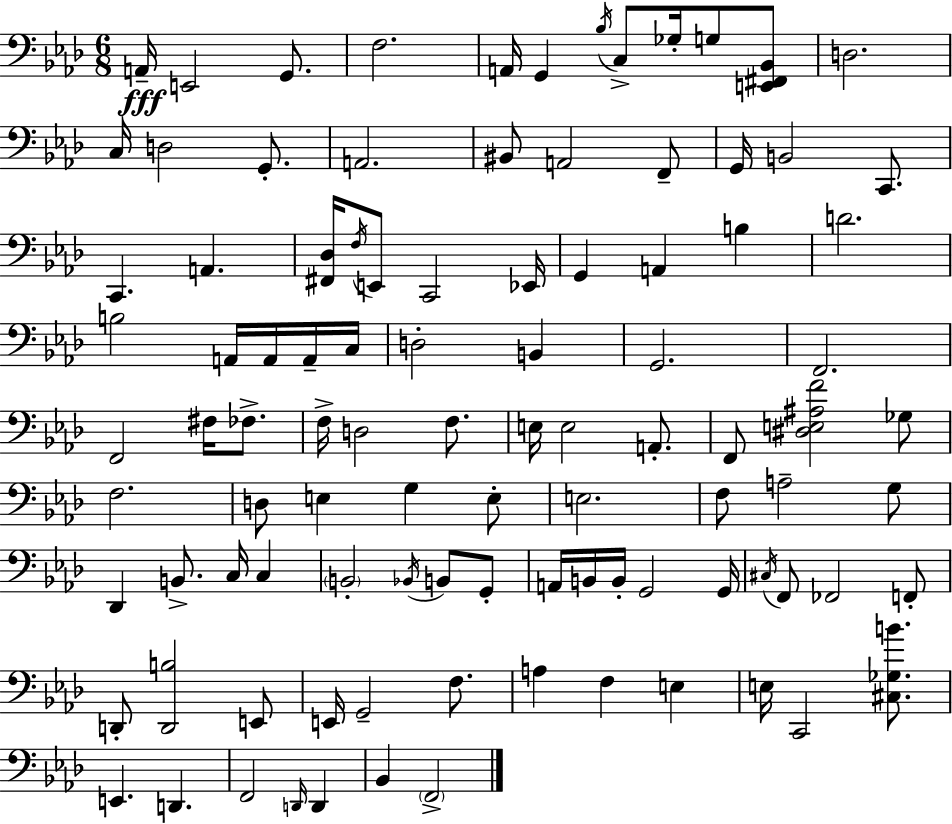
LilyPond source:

{
  \clef bass
  \numericTimeSignature
  \time 6/8
  \key aes \major
  a,16--\fff e,2 g,8. | f2. | a,16 g,4 \acciaccatura { bes16 } c8-> ges16-. g8 <e, fis, bes,>8 | d2. | \break c16 d2 g,8.-. | a,2. | bis,8 a,2 f,8-- | g,16 b,2 c,8. | \break c,4. a,4. | <fis, des>16 \acciaccatura { f16 } e,8 c,2 ees,16 | g,4 a,4 b4 | d'2. | \break b2 a,16 a,16 a,16-- c16 | d2-. b,4 | g,2. | f,2. | \break f,2 fis16 fes8.-> | f16-> d2 f8. | e16 e2 a,8.-. | f,8 <dis e ais f'>2 ges8 | \break f2. | d8 e4 g4 e8-. | e2. | f8 a2-- g8 | \break des,4 b,8.-> c16 c4 | \parenthesize b,2-. \acciaccatura { bes,16 } b,8 g,8-. | a,16 b,16 b,16-. g,2 g,16 | \acciaccatura { cis16 } f,8 fes,2 f,8-. | \break d,8-. <d, b>2 e,8 | e,16 g,2-- f8. | a4 f4 e4 | e16 c,2 <cis ges b'>8. | \break e,4. d,4. | f,2 \grace { d,16 } d,4 | bes,4 \parenthesize f,2-> | \bar "|."
}